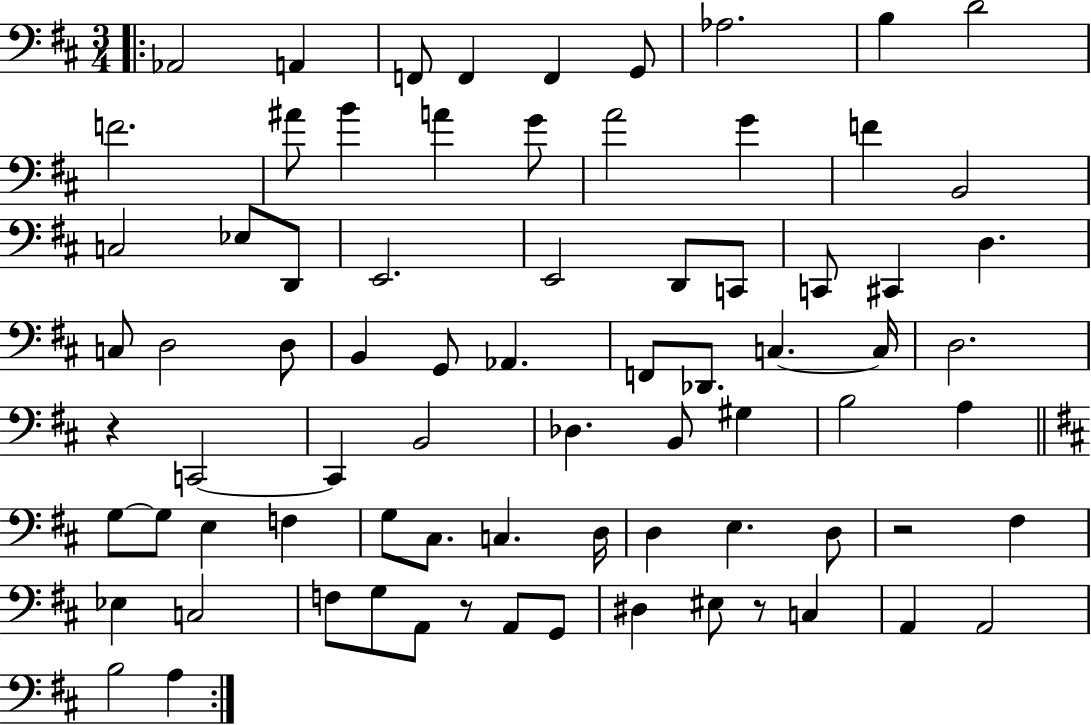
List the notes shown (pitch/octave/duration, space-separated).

Ab2/h A2/q F2/e F2/q F2/q G2/e Ab3/h. B3/q D4/h F4/h. A#4/e B4/q A4/q G4/e A4/h G4/q F4/q B2/h C3/h Eb3/e D2/e E2/h. E2/h D2/e C2/e C2/e C#2/q D3/q. C3/e D3/h D3/e B2/q G2/e Ab2/q. F2/e Db2/e. C3/q. C3/s D3/h. R/q C2/h C2/q B2/h Db3/q. B2/e G#3/q B3/h A3/q G3/e G3/e E3/q F3/q G3/e C#3/e. C3/q. D3/s D3/q E3/q. D3/e R/h F#3/q Eb3/q C3/h F3/e G3/e A2/e R/e A2/e G2/e D#3/q E#3/e R/e C3/q A2/q A2/h B3/h A3/q